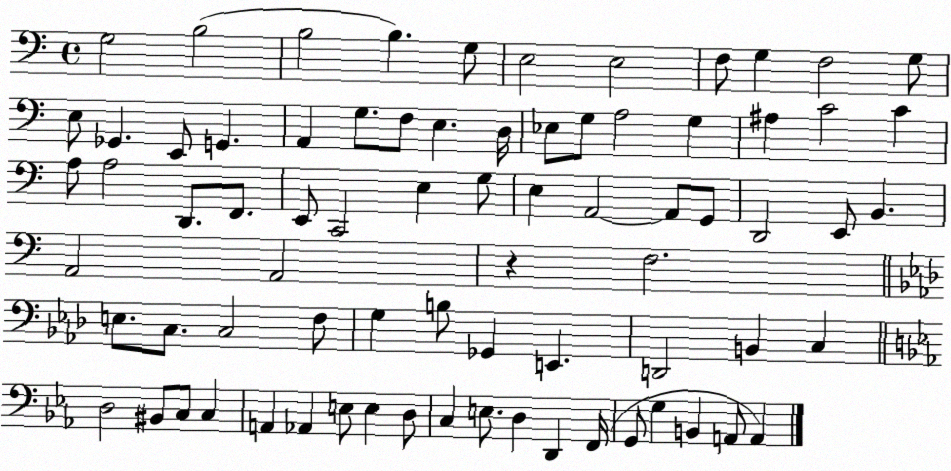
X:1
T:
M:C
L:1/8
K:C clef=bass
G,4 (B,4 | B,4 B,3) G, | E,4 E,4 | F, G,2 F,4 G, |
E, _G,,3 E,, =G,,3 | A,,2 G,3/2 F, E,3 D,/2 | _E, G, A,4 G,2 | ^A,2 C4 C2 |
A, A,4 D,,3/2 F,,3/2 | E,, C,,4 E,2 G, | E,2 A,,4- A,, G,, | D,,4 E,, B,,3 |
A,,4 A,,4 | z2 F,6 ||
K:Ab clef=bass
=E,3/2 C,3/2 C,4 F, | G,2 =B, _G,,2 =E,,3 | =D,,4 =B,,2 C,2 ||
K:Eb clef=bass
D,4 ^B,, C, C,2 | =A,,2 _A,,2 =E, =E,2 D, | C,2 =E,3/2 D,2 D,,2 (F,,/2 | G,, G,2 =B,,2 =A,, =A,,2) |]